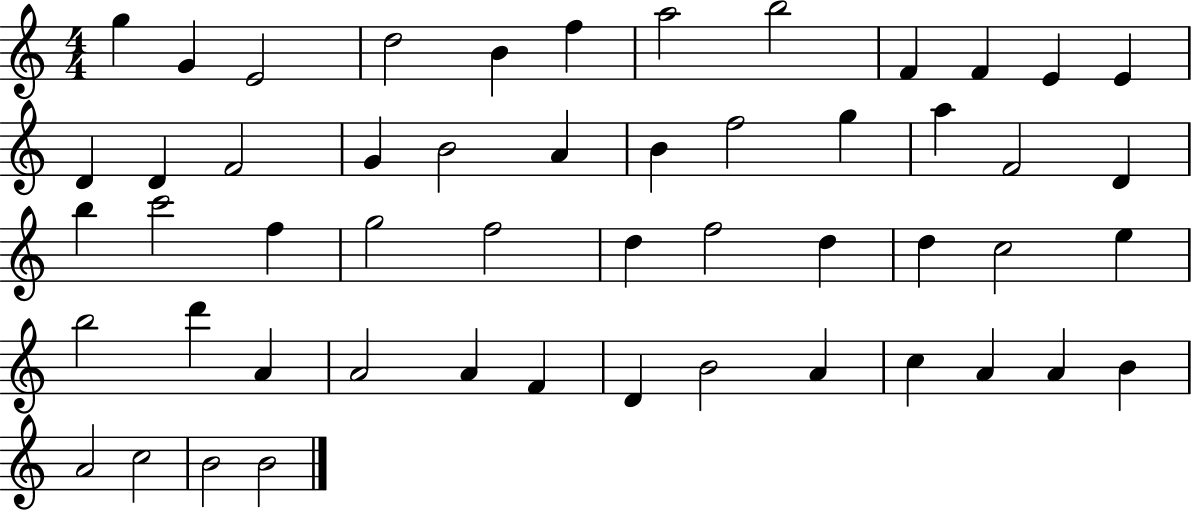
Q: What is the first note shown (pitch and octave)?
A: G5